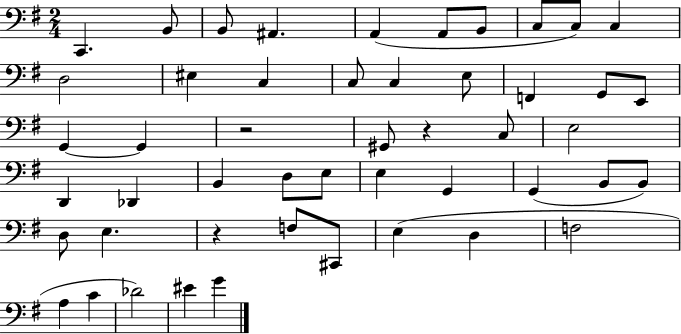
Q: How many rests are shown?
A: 3